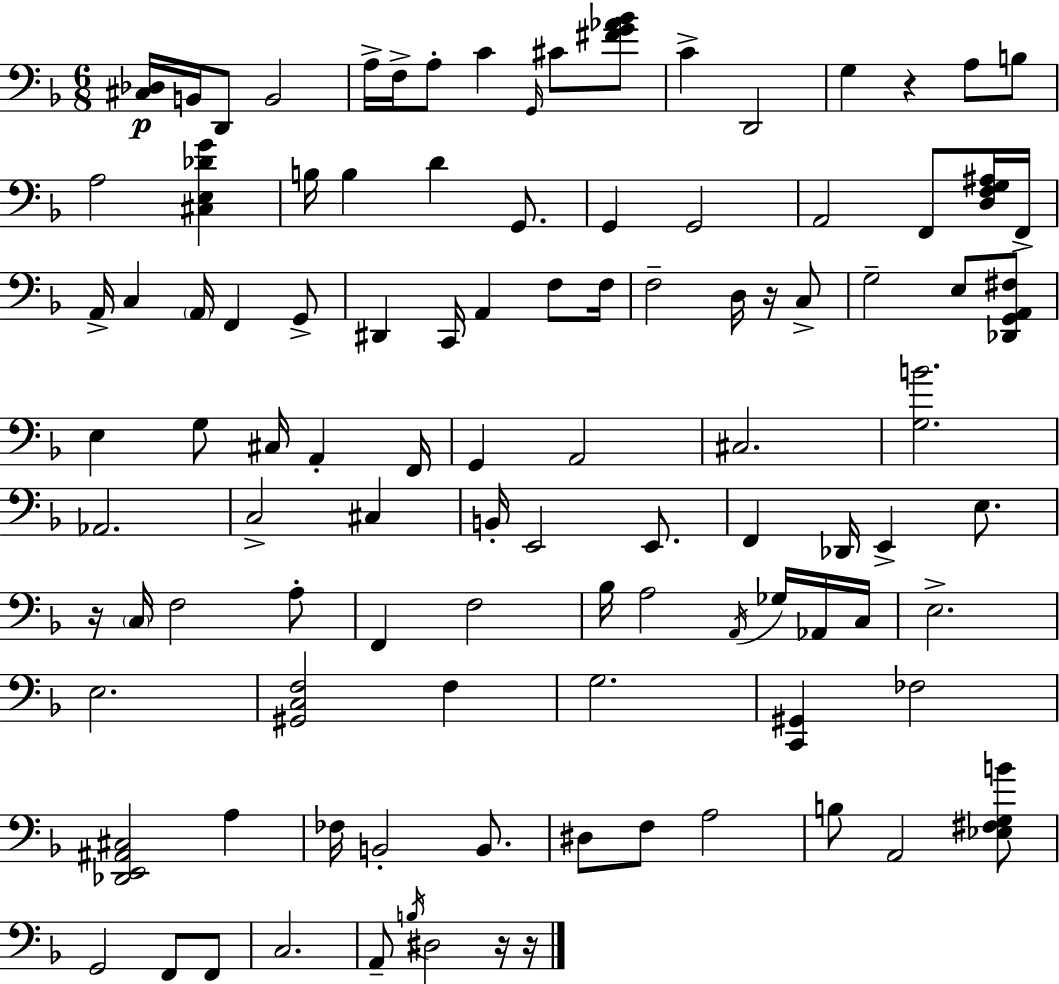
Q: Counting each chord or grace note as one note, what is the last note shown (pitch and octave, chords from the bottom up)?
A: D#3